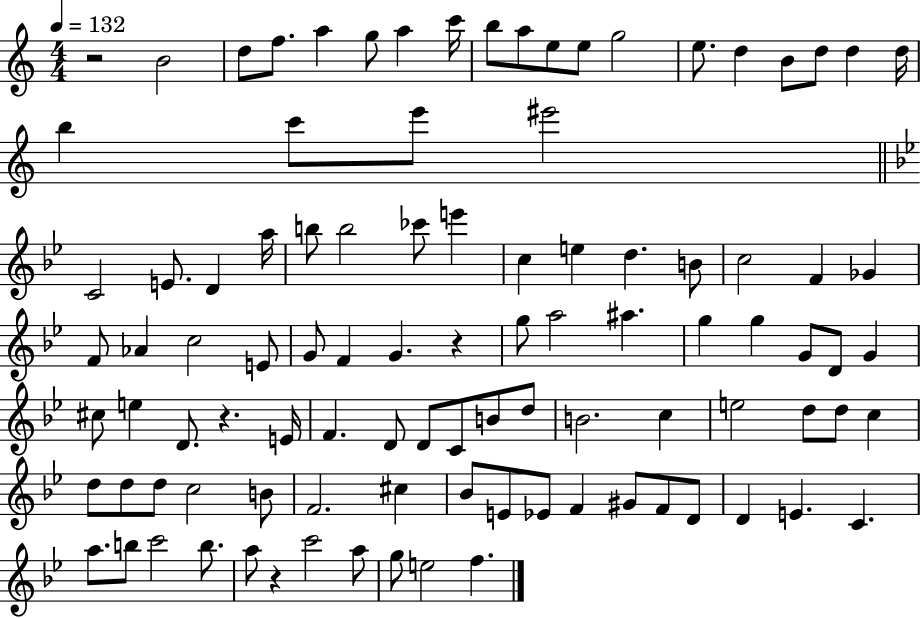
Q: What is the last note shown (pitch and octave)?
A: F5